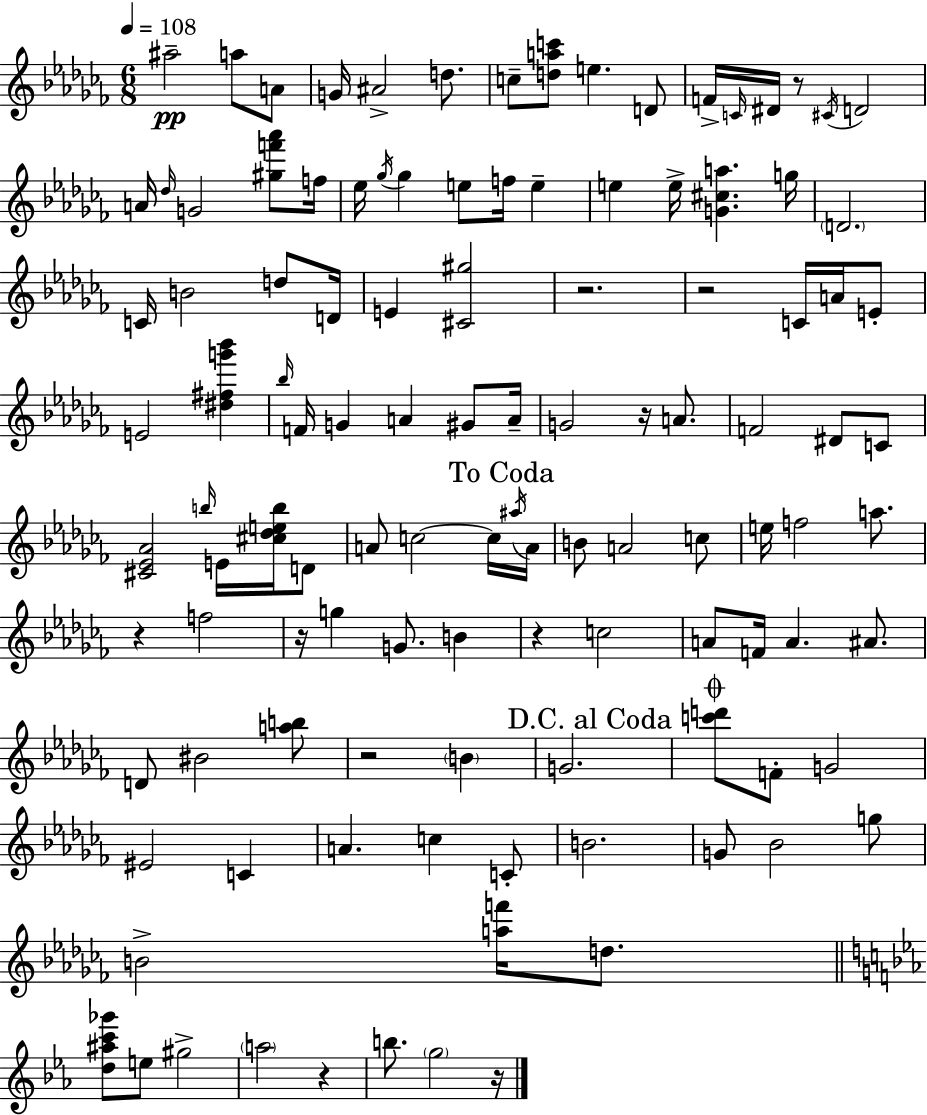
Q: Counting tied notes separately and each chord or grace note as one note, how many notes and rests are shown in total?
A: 114